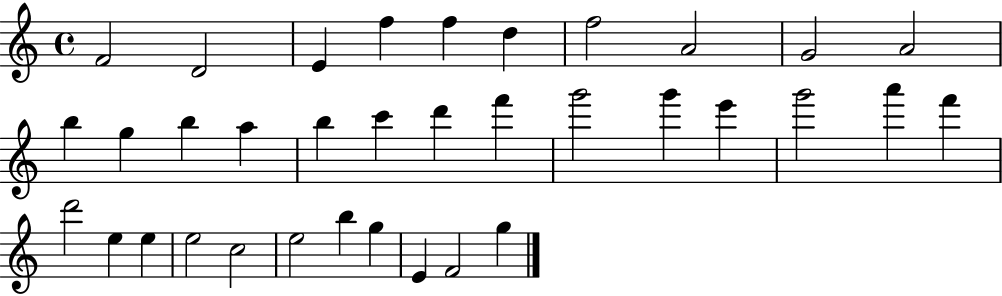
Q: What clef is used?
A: treble